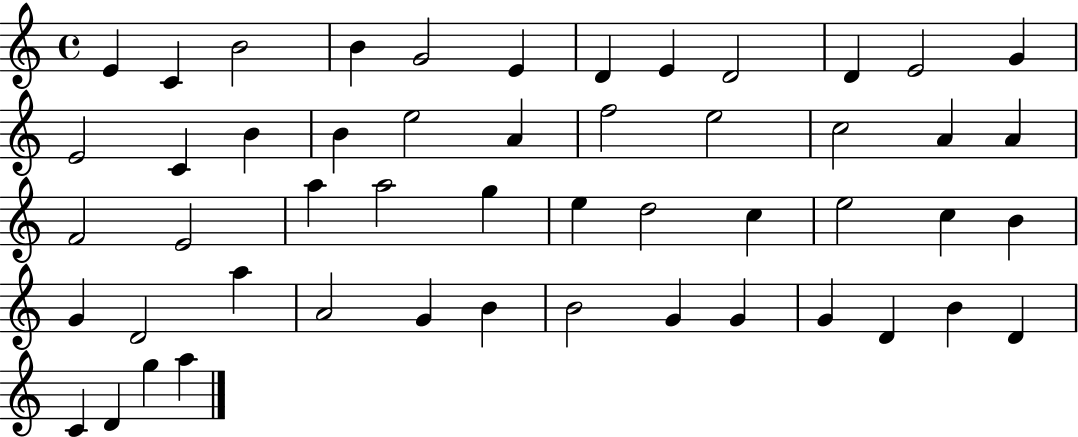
{
  \clef treble
  \time 4/4
  \defaultTimeSignature
  \key c \major
  e'4 c'4 b'2 | b'4 g'2 e'4 | d'4 e'4 d'2 | d'4 e'2 g'4 | \break e'2 c'4 b'4 | b'4 e''2 a'4 | f''2 e''2 | c''2 a'4 a'4 | \break f'2 e'2 | a''4 a''2 g''4 | e''4 d''2 c''4 | e''2 c''4 b'4 | \break g'4 d'2 a''4 | a'2 g'4 b'4 | b'2 g'4 g'4 | g'4 d'4 b'4 d'4 | \break c'4 d'4 g''4 a''4 | \bar "|."
}